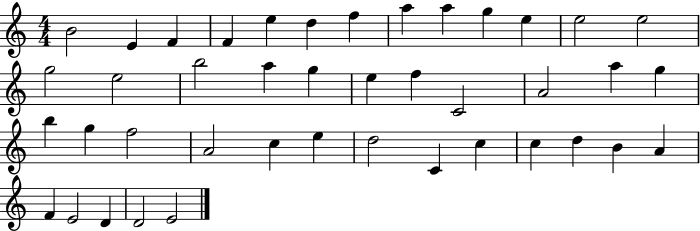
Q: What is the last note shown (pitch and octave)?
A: E4